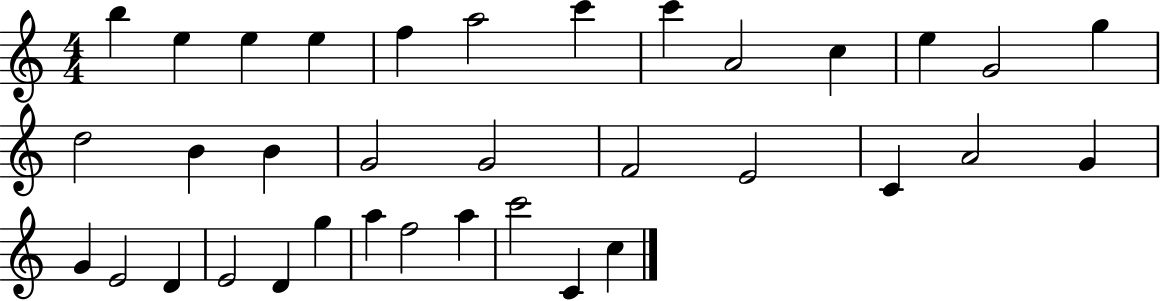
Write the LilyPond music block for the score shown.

{
  \clef treble
  \numericTimeSignature
  \time 4/4
  \key c \major
  b''4 e''4 e''4 e''4 | f''4 a''2 c'''4 | c'''4 a'2 c''4 | e''4 g'2 g''4 | \break d''2 b'4 b'4 | g'2 g'2 | f'2 e'2 | c'4 a'2 g'4 | \break g'4 e'2 d'4 | e'2 d'4 g''4 | a''4 f''2 a''4 | c'''2 c'4 c''4 | \break \bar "|."
}